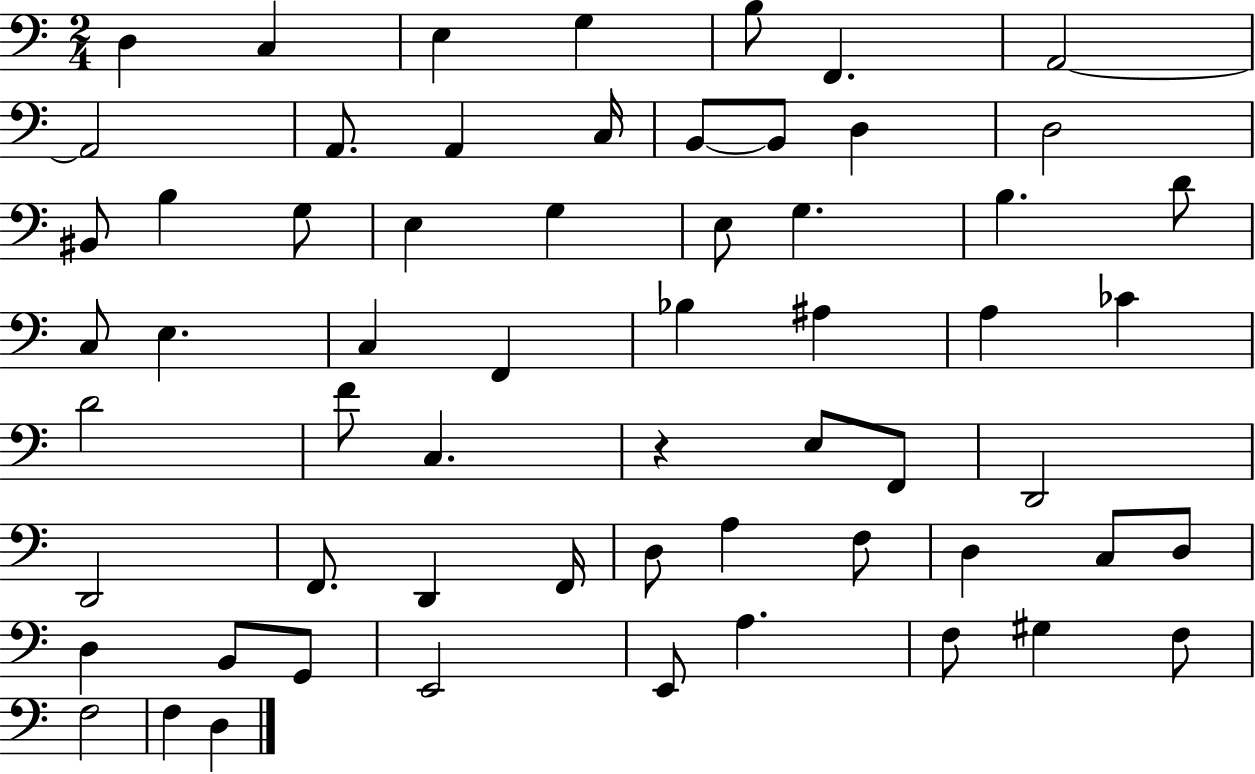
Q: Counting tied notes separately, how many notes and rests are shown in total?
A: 61